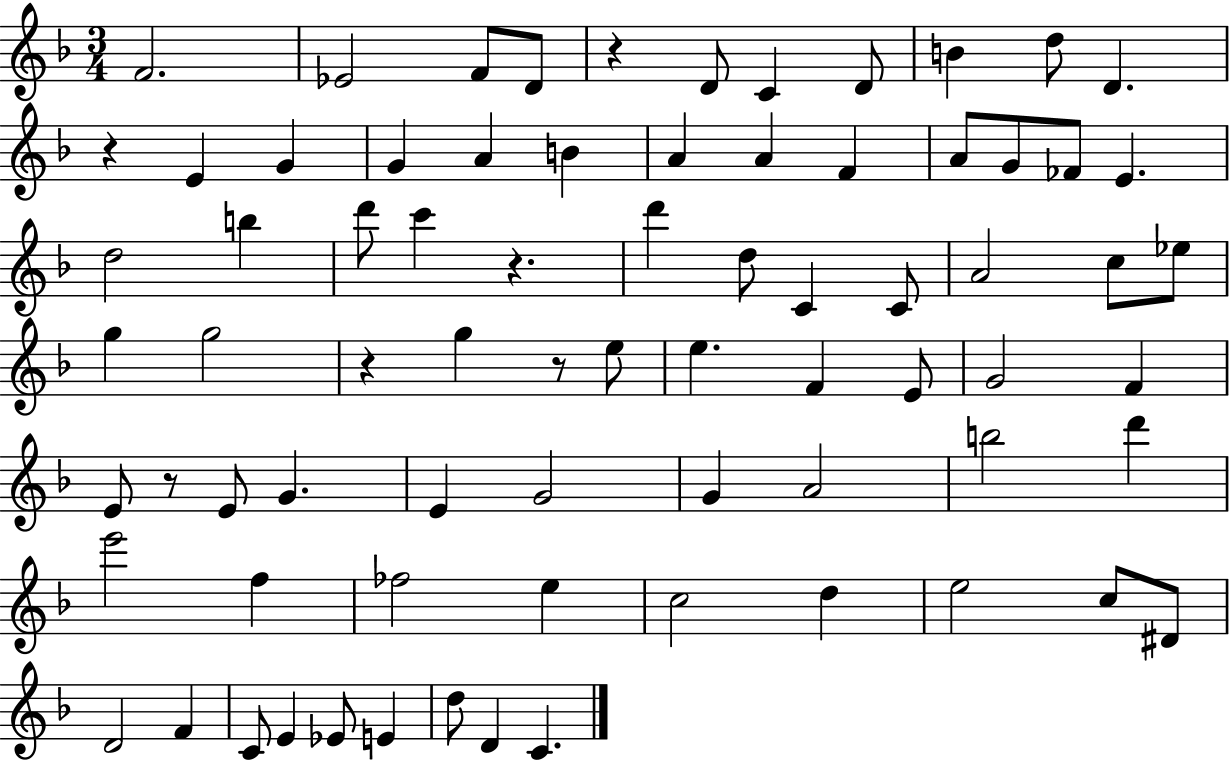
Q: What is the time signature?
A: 3/4